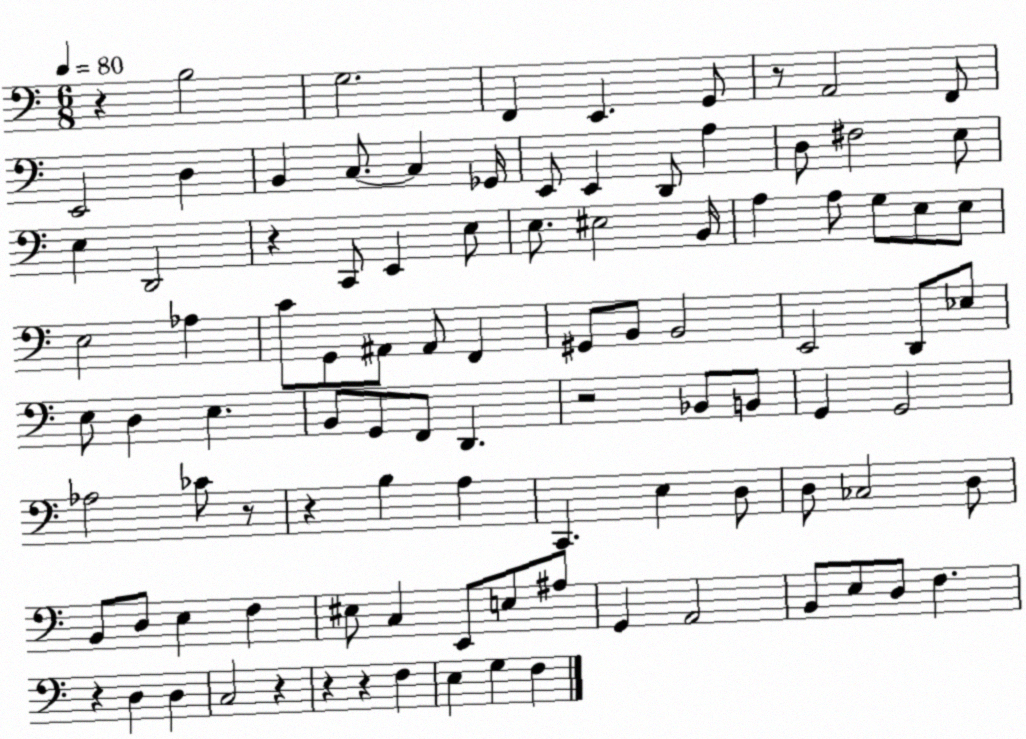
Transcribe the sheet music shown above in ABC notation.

X:1
T:
M:6/8
L:1/8
Q:1/4=80
K:C clef=bass
z2 B,4 | G,6 | F,,2 E,,3 G,, | z A,,4 F,, |
E,,4 D,2 | B,,2 C,3/2- C,2 _G,,/2 | E,, E,,2 D,, A,2 | D, ^F,4 E, |
E,2 D,,4 | z2 C,, E,,2 E, | E,3/2 ^E,4 B,,/2 | A,2 A, G, E, E, |
E,4 _A,2 | C G,, ^A,, ^A,, F,,2 | ^G,, B,, B,,4 | E,,4 D,, _E, |
E, D,2 E,3 | B,, G,, F,, D,,3 | z4 _B,, =B,, | G,,2 G,,4 |
_A,4 _C z | z2 B,2 A,2 | C,,3 E,2 D, | D, _C,4 D, |
B,, D, E,2 F,2 | ^E, C,2 =E,, =E, ^A, | G,,2 A,,4 | B,, E, D, F,3 |
z2 D,2 D,2 | C,4 z2 | z2 z2 F,2 | E,2 G,2 F,2 |]